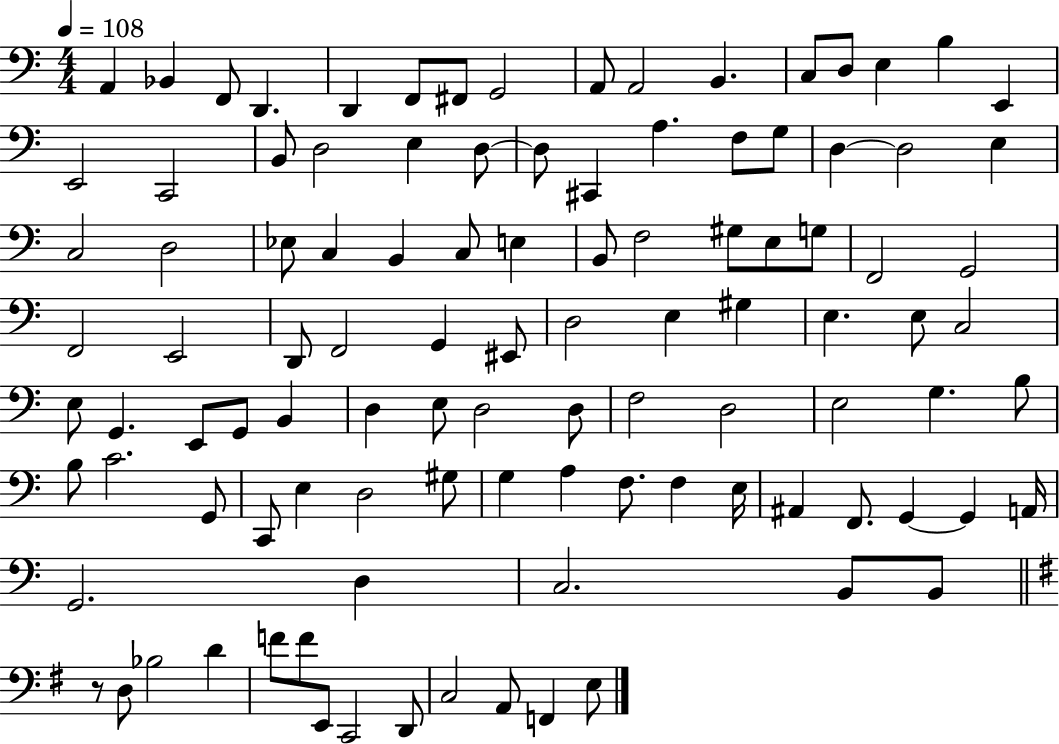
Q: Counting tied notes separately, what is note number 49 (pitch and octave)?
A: G2